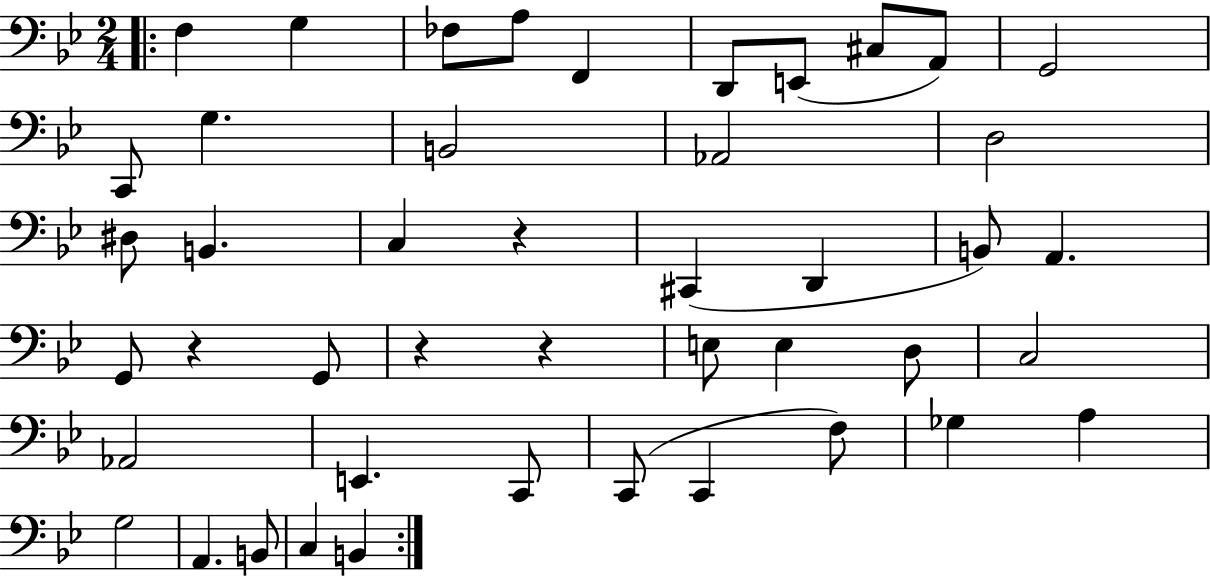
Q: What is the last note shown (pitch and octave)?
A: B2